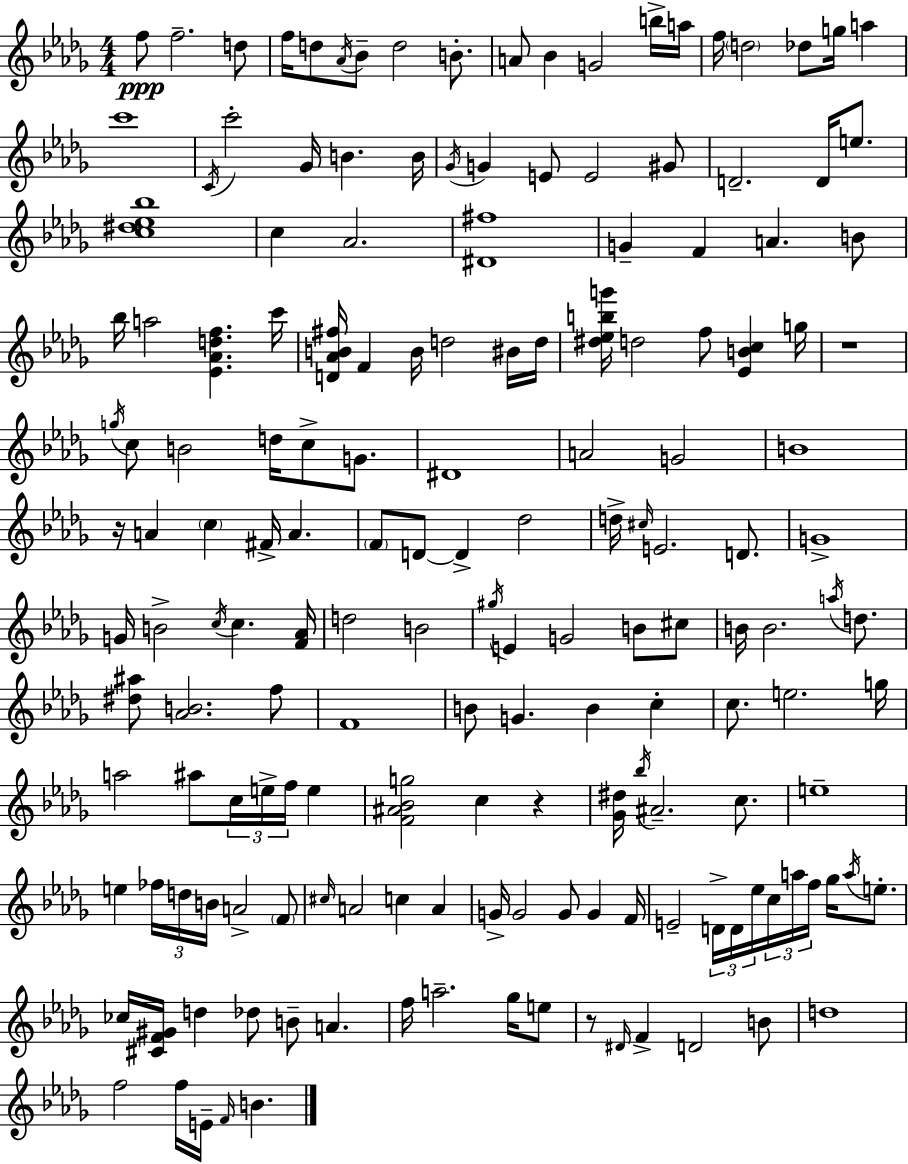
{
  \clef treble
  \numericTimeSignature
  \time 4/4
  \key bes \minor
  f''8\ppp f''2.-- d''8 | f''16 d''8 \acciaccatura { aes'16 } bes'8-- d''2 b'8.-. | a'8 bes'4 g'2 b''16-> a''16 | f''16 \parenthesize d''2 des''8 g''16 a''4 | \break c'''1 | \acciaccatura { c'16 } c'''2-. ges'16 b'4. b'16 | \acciaccatura { ges'16 } g'4 e'8 e'2 gis'8 | d'2.-- d'16 e''8. | \break <c'' dis'' ees'' bes''>1 | c''4 aes'2. | <dis' fis''>1 | g'4-- f'4 a'4. b'8 | \break bes''16 a''2 <ees' aes' d'' f''>4. c'''16 | <d' aes' b' fis''>16 f'4 b'16 d''2 bis'16 d''16 | <dis'' ees'' b'' g'''>16 d''2 f''8 <ees' b' c''>4 g''16 | r1 | \break \acciaccatura { g''16 } c''8 b'2 d''16 c''8-> g'8. | dis'1 | a'2 g'2 | b'1 | \break r16 a'4 \parenthesize c''4 fis'16-> a'4. | \parenthesize f'8 d'8~ d'4-> des''2 | d''16-> \grace { cis''16 } e'2. d'8. | g'1-> | \break g'16 b'2-> \acciaccatura { c''16 } c''4. <f' aes'>16 | d''2 b'2 | \acciaccatura { gis''16 } e'4 g'2 b'8 cis''8 | b'16 b'2. \acciaccatura { a''16 } d''8. | \break <dis'' ais''>8 <aes' b'>2. f''8 | f'1 | b'8 g'4. b'4 c''4-. | c''8. e''2. g''16 | \break a''2 ais''8 \tuplet 3/2 { c''16 e''16-> f''16 } e''4 | <f' ais' bes' g''>2 c''4 r4 | <ges' dis''>16 \acciaccatura { bes''16 } ais'2.-- c''8. | e''1-- | \break e''4 \tuplet 3/2 { fes''16 d''16 b'16 } a'2-> \parenthesize f'8 | \grace { cis''16 } a'2 c''4 a'4 | g'16-> g'2 g'8 g'4 f'16 | e'2-- \tuplet 3/2 { d'16-> d'16 ees''16 } \tuplet 3/2 { c''16 a''16 f''16 } ges''16 \acciaccatura { a''16 } e''8.-. | \break ces''16 <cis' f' gis'>16 d''4 des''8 b'8-- a'4. | f''16 a''2.-- ges''16 e''8 | r8 \grace { dis'16 } f'4-> d'2 b'8 | d''1 | \break f''2 f''16 e'16-- \grace { f'16 } b'4. | \bar "|."
}